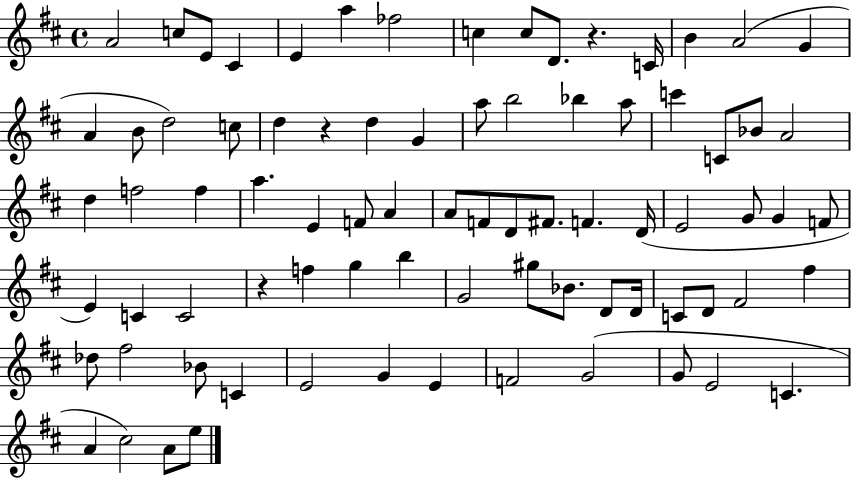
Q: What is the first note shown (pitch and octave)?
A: A4